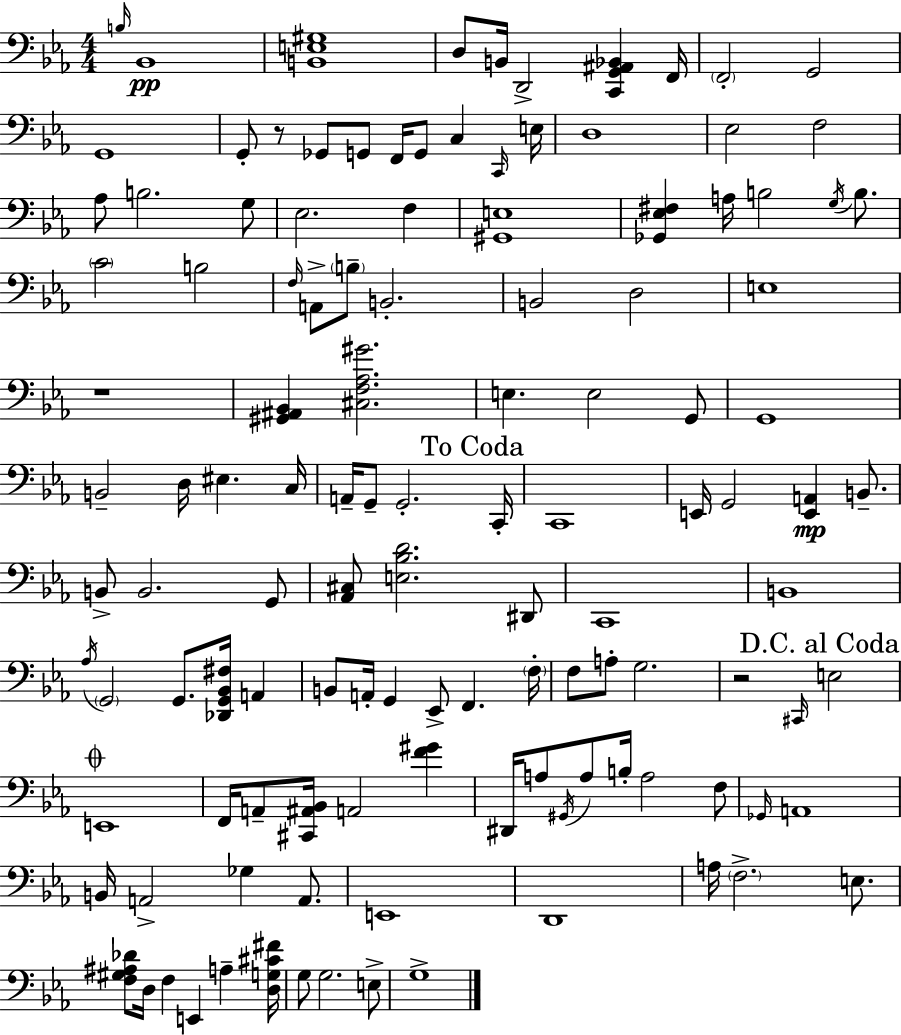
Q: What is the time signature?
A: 4/4